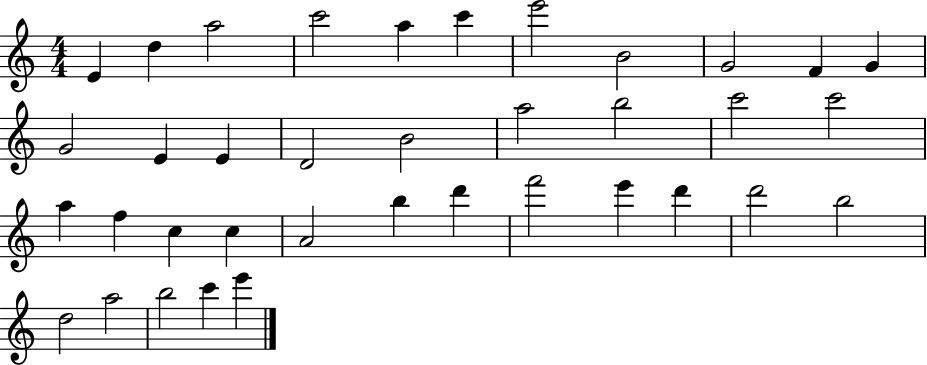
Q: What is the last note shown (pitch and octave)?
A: E6